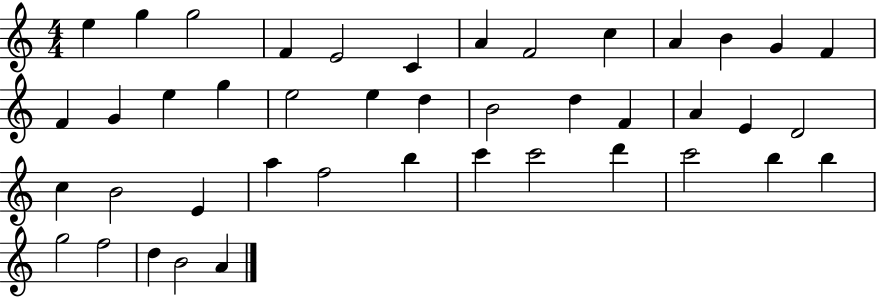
{
  \clef treble
  \numericTimeSignature
  \time 4/4
  \key c \major
  e''4 g''4 g''2 | f'4 e'2 c'4 | a'4 f'2 c''4 | a'4 b'4 g'4 f'4 | \break f'4 g'4 e''4 g''4 | e''2 e''4 d''4 | b'2 d''4 f'4 | a'4 e'4 d'2 | \break c''4 b'2 e'4 | a''4 f''2 b''4 | c'''4 c'''2 d'''4 | c'''2 b''4 b''4 | \break g''2 f''2 | d''4 b'2 a'4 | \bar "|."
}